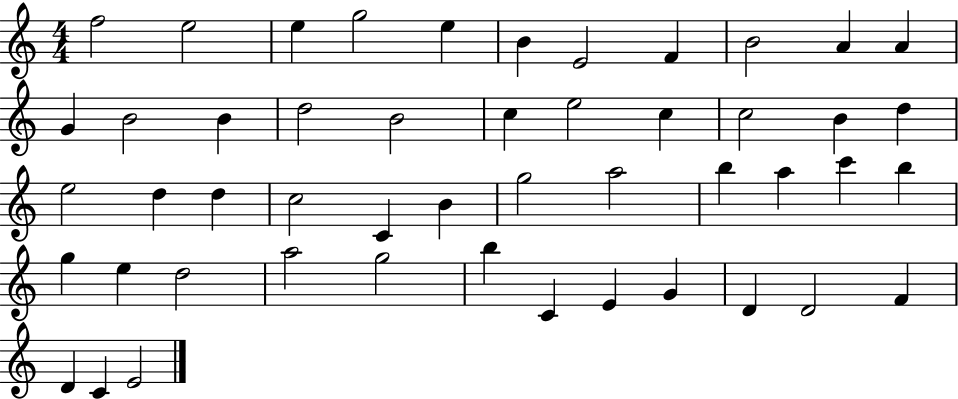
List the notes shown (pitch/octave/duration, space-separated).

F5/h E5/h E5/q G5/h E5/q B4/q E4/h F4/q B4/h A4/q A4/q G4/q B4/h B4/q D5/h B4/h C5/q E5/h C5/q C5/h B4/q D5/q E5/h D5/q D5/q C5/h C4/q B4/q G5/h A5/h B5/q A5/q C6/q B5/q G5/q E5/q D5/h A5/h G5/h B5/q C4/q E4/q G4/q D4/q D4/h F4/q D4/q C4/q E4/h